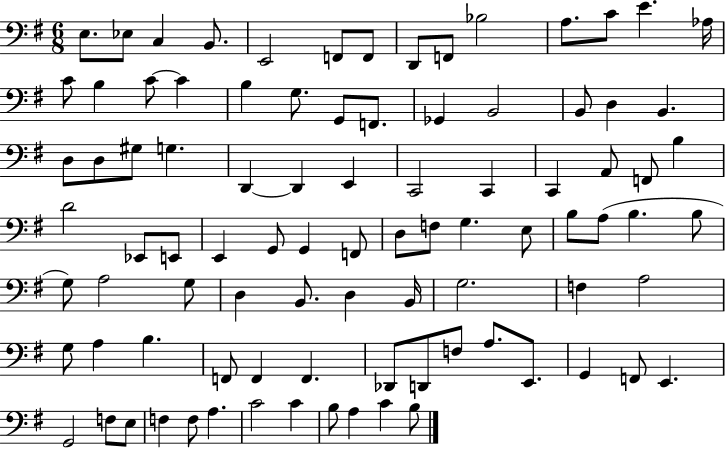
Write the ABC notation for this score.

X:1
T:
M:6/8
L:1/8
K:G clef=bass
E,3/2 _E, C,2 B,,3/2 | E,,4 =F,, =F,, | D,, =F,, _B,4 | A,3/2 C E3 _A,/2 |
C B,2 C- C2 | B,2 G,3/2 G,, =F,,3/2 | _G,,2 B,,4 | B,, D,2 B,,3 |
D, D, ^G, =G,3 | D,,2- D,,2 E,,2 | C,,4 C,,2 | C,,2 A,, =F,, B,2 |
D4 _E,, =E,, | E,,2 G,, G,,2 =F,, | D, =F, G,3 E, | B, (A, B,3 B, |
G,) A,4 G, | D,2 B,,3/2 D,2 B,,/2 | G,6 | =F,2 A,4 |
G, A,2 B,3 | =F,, =F,,2 =F,,3 | _D,, =D,, =F, A,3/2 E,,3/2 | G,,2 =F,, E,,3 |
G,,4 =F, E, | =F,2 =F, A,3 | C4 C2 | B, A,2 C2 B, |]